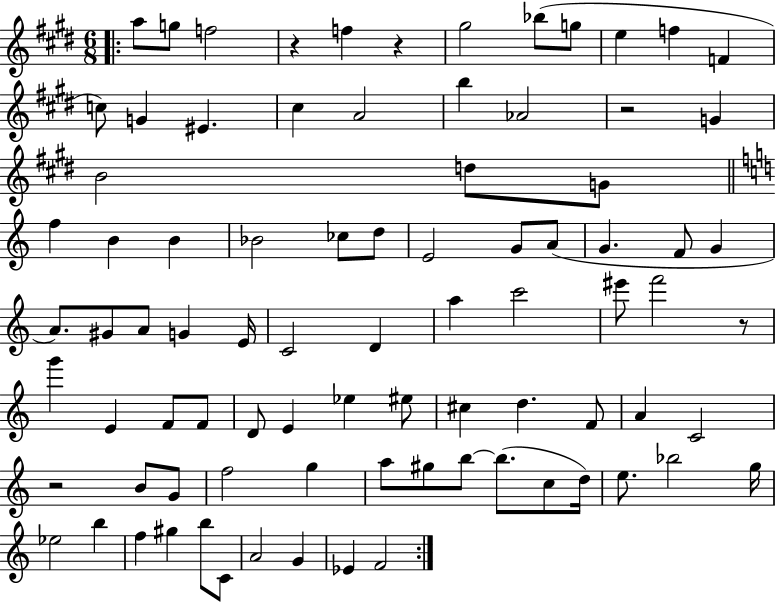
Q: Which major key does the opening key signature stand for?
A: E major